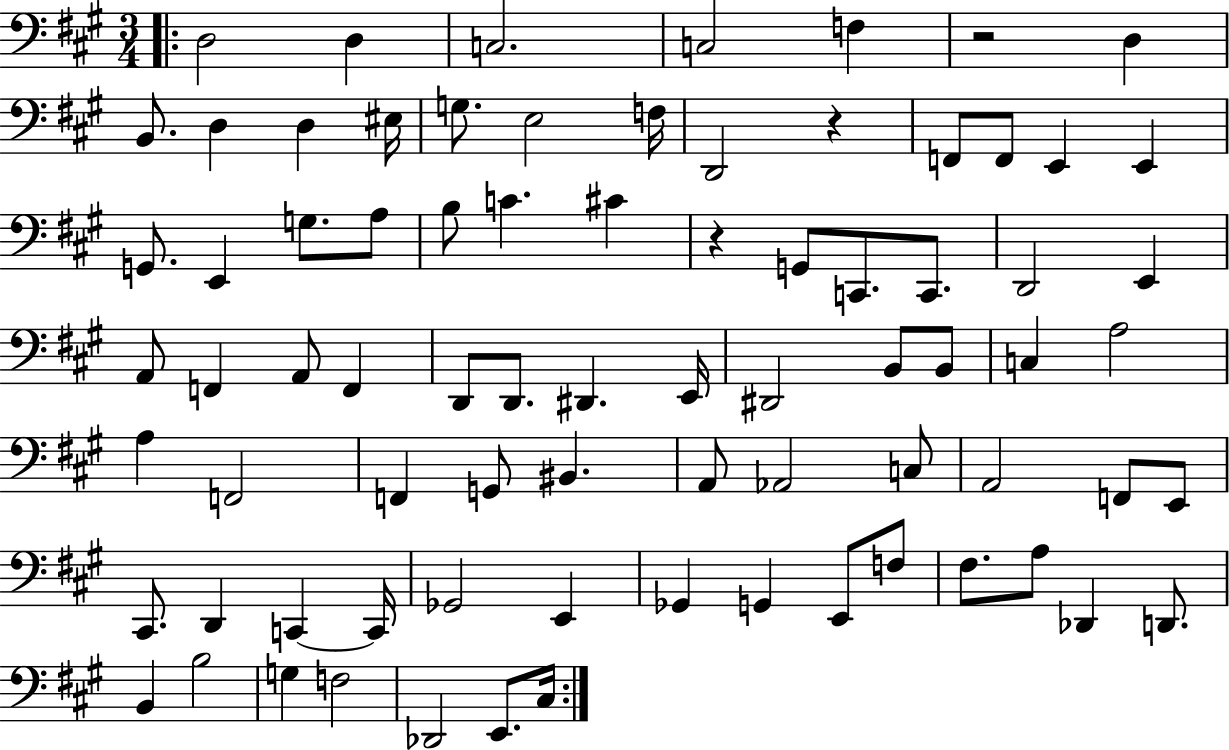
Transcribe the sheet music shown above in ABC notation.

X:1
T:
M:3/4
L:1/8
K:A clef=bass
|: D,4 D,2 | =C,6 | =C,4 =F,2 | z4 D,2 |
B,,3/2 D,2 D,2 ^E,/2 | =G,3/2 E,4 =F,/2 | D,,4 z2 | =F,, =F,, E,,2 E,,2 |
=G,,3/2 E,,2 =G,3/2 A, | B, =C3 ^C2 | z2 =G,, =C,,3/2 =C,,3/2 | D,,4 E,,2 |
A,, =F,,2 A,, =F,,2 | D,, D,,3/2 ^D,,3 E,,/2 | ^D,,4 B,, B,, | =C,2 A,4 |
A,2 =F,,4 | =F,,2 =G,, ^B,,3 | A,, _A,,4 =C, | A,,4 =F,, E,, |
C,,3/2 D,,2 =C,,2- =C,,/2 | _G,,4 E,,2 | _G,,2 =G,,2 E,, =F, | F,3/2 A, _D,,2 =D,,3/2 |
B,,2 B,4 | =G,2 =F,4 | _D,,4 E,,3/2 C,/2 :|